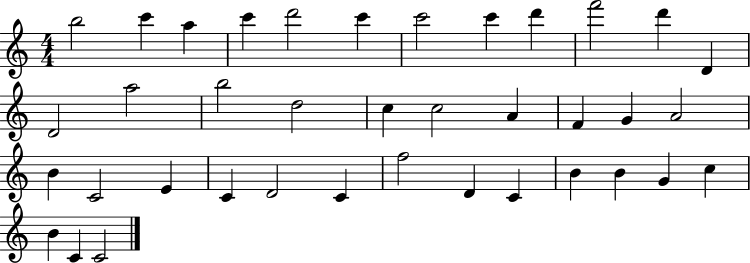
X:1
T:
M:4/4
L:1/8
K:C
b4 c'2 a2 | c'2 d'4 c'2 | c'4 c'2 d'2 | f'4 d'2 D2 |
D4 a4 | b4 d4 | c2 c4 A2 | F2 G2 A4 |
B2 C4 E2 | C2 D4 C2 | f4 D2 C2 | B2 B2 G2 c2 |
B2 C2 C4 |]